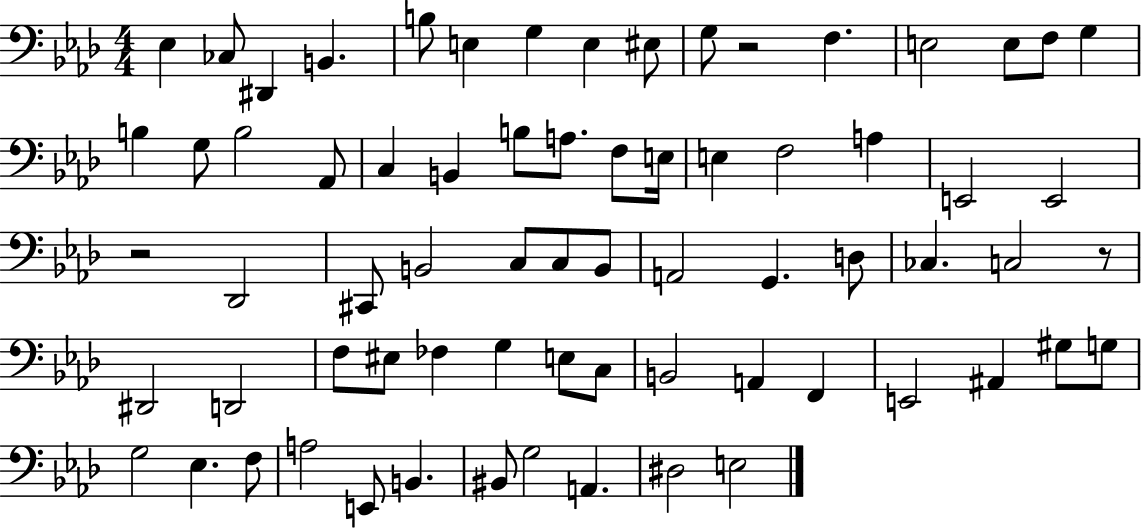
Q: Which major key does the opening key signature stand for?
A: Ab major